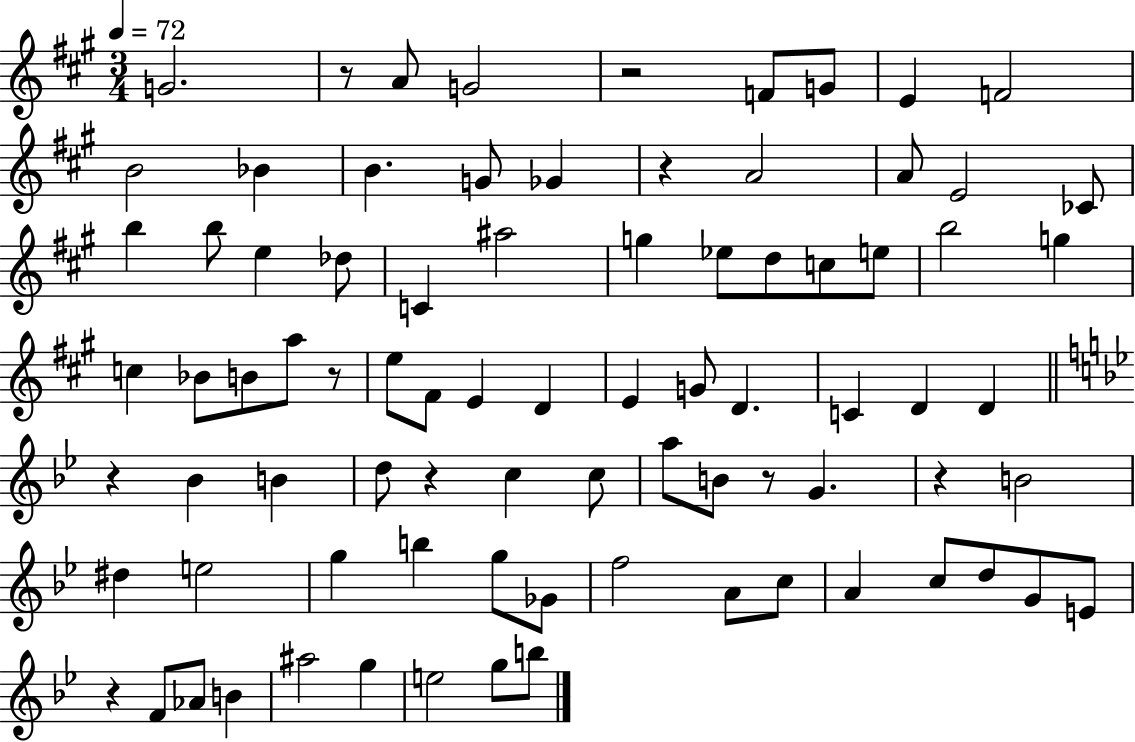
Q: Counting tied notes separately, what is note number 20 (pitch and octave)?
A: Db5